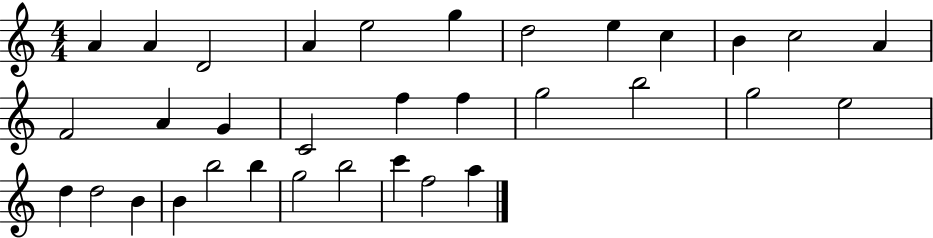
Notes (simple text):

A4/q A4/q D4/h A4/q E5/h G5/q D5/h E5/q C5/q B4/q C5/h A4/q F4/h A4/q G4/q C4/h F5/q F5/q G5/h B5/h G5/h E5/h D5/q D5/h B4/q B4/q B5/h B5/q G5/h B5/h C6/q F5/h A5/q